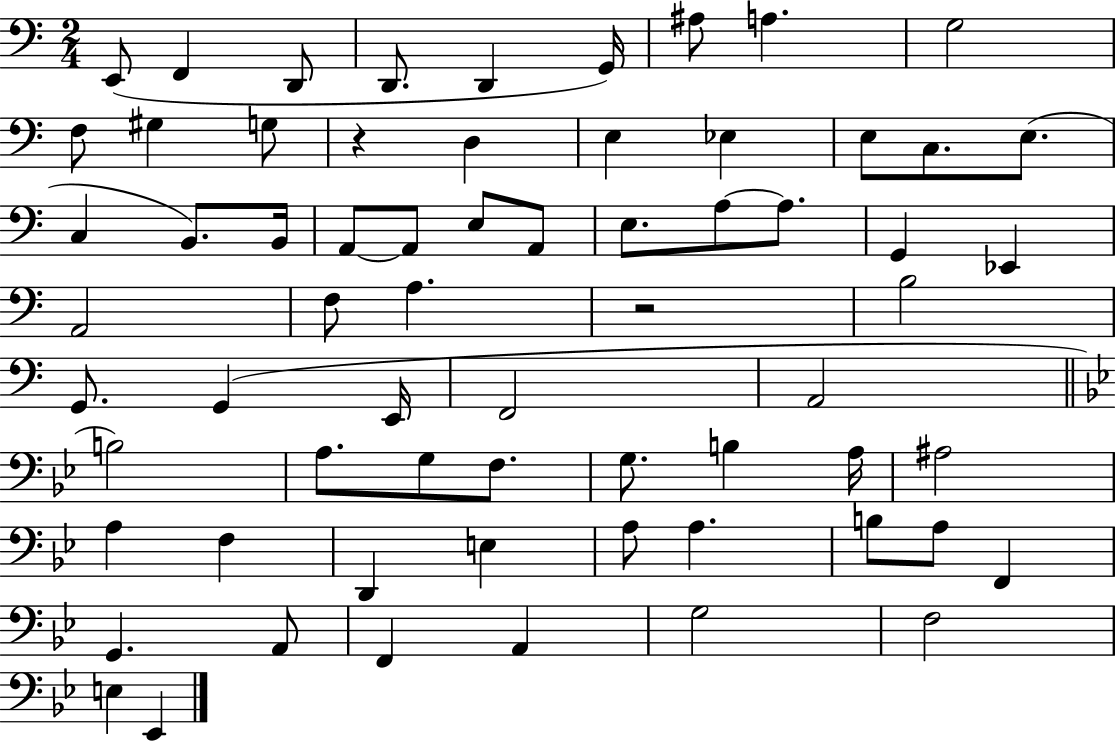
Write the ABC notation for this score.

X:1
T:
M:2/4
L:1/8
K:C clef=bass
(E,, F,,2 D,, | D,,3/2 D,,2 G,,/2) | ^A, =A,3 | G,4 |
F, ^G,2 =G, | z2 D,2 | E,2 _E,2 | E, C,3/2 (E,3/2 |
C,2 B,,3/2) B,,/2 | A,,- A,, E, A,, | E,3/2 A,- A,3/2 | G,,2 _E,,2 |
A,,4 | F, A,3 | z4 | B,4 |
G,,3/2 (G,,2 E,,/2 | F,,4 | A,,4 ||
K:Gm clef=bass
=B,4) | A,3/2 G, F,3/2 | G,3/2 =B,2 A,/2 | ^A,4 |
A,2 F,2 | D,,2 =E,2 | A, A,3 | =B, A, F,,2 |
G,,3 A,, | F,,2 A,,2 | G,4 | F,4 |
=E,2 _E,,2 |]